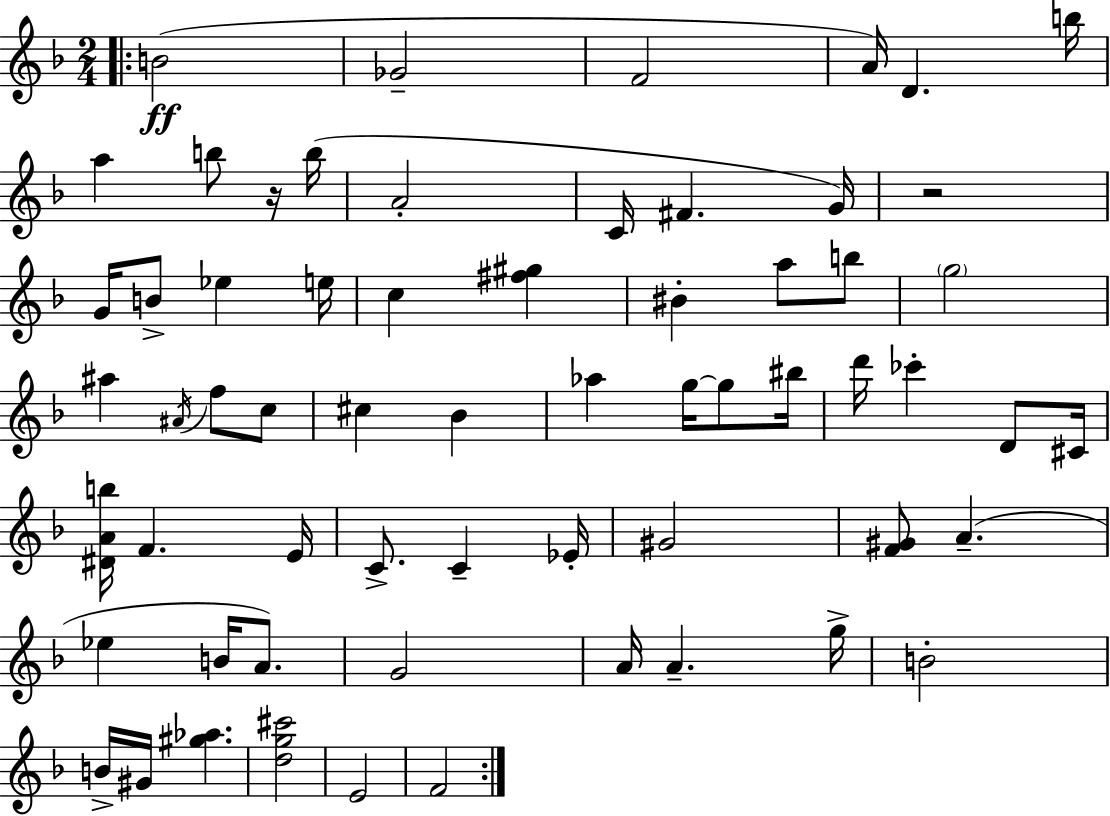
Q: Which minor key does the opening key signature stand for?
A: D minor